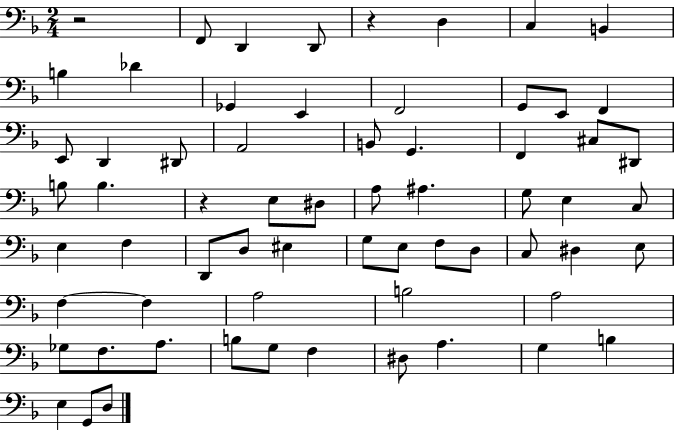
X:1
T:
M:2/4
L:1/8
K:F clef=bass
z4 | F,, D,,2 D,, | z2 D,2 | C,2 =B,,2 |
=B,2 _D2 | _G,,2 E,,2 | F,,4 | G,, E,, F,,2 |
E,, D,,2 ^D,, | A,,4 | =B,, G,,3 | F,,2 ^C, ^D,, |
=B, =B,3 | z2 E, ^D, | A, ^A,3 | G, E,2 C, |
E,2 F,2 | D,, D, ^E,2 | G, E, F, D, | C, ^D,2 E, |
F,2- F,2 | A,4 | =B,4 | A,4 |
_G, F,3/2 A,3/2 | =B, G, F,2 | ^D, A,3 | G,2 =B,2 |
E,2 G,, D, |]